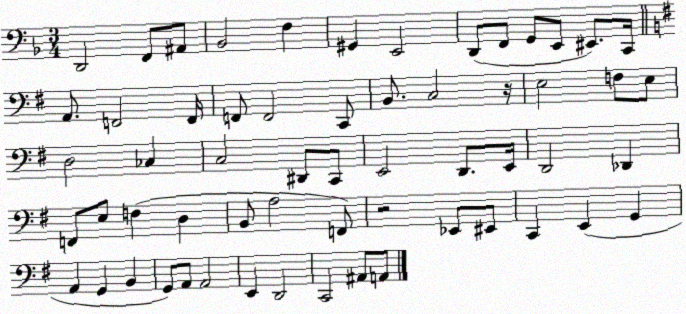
X:1
T:
M:3/4
L:1/8
K:F clef=bass
D,,4 F,, ^A,, | B,,4 F,2 | ^G,,2 E,,4 | (D,, F,, G,, E,, ^E,,3/2) C,,/2 ||
K:G clef=bass
A,,3/2 =F,,4 =F,,/2 | =F,, =F,,4 C,, | B,,3/2 C,4 z/2 | E,4 =F, E, |
D,4 _C,2 | C,4 ^D,, C,, | E,,4 D,,3/2 E,,/2 | D,,4 _D,,2 |
=F,, E, (=F,2 D,2 | B,, A,4 =F,,) | z4 _E,, ^E,, | C,,2 (E,,2 G,,2 |
A,,2 G,,2 B,,2 | G,,) A,, A,,4 | E,,2 D,,4 | C,,4 ^A,, =A,, |]